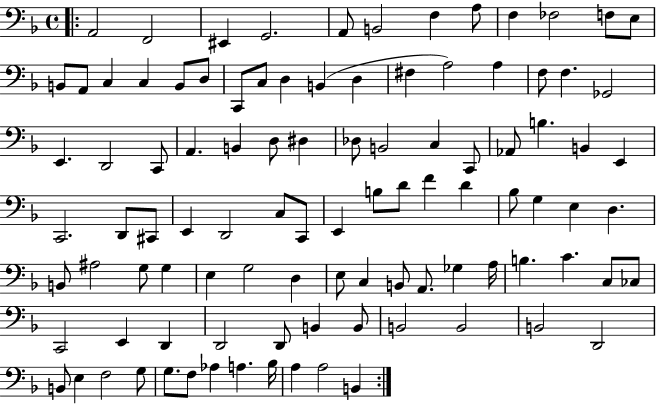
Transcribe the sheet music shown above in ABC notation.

X:1
T:
M:C
L:1/8
K:F clef=bass
|: A,,4 F,,4 | ^E,,2 G,,6 | A,, =B,,4 F,2 A, | F,2 _F,4 =F, E, |
=B,, A,, C,2 C,2 =B,, D, | C,, C, D,2 (=B,,2 D,2 | ^F,2 A,4) A,2 | F, F,3 _G,,4 |
E,,3 D,,4 C,, | A,,3 =B,,2 D, ^D,2 | _D, =B,,4 C,2 C,, | _A,, =B,3 =B,,2 E,,2 |
C,,6 D,, ^C,, | E,,2 D,,4 C, C,, | E,,2 =B, D F2 D2 | B, G,2 E,2 D,3 |
=B,, ^A,4 G, G,2 | E,2 G,4 D,2 | E, C,2 =B,, A,,3/2 _G,2 A,/2 | =B,3 C3 C, _C, |
C,,4 E,,2 D,,2 | D,,4 D,, =B,,2 =B,, | =B,,4 =B,,4 | =B,,4 D,,4 |
=B,, E,2 F,4 G, | G,3/2 F, _A,2 =A,3 B,/2 | A,2 A,4 =B,,2 :|